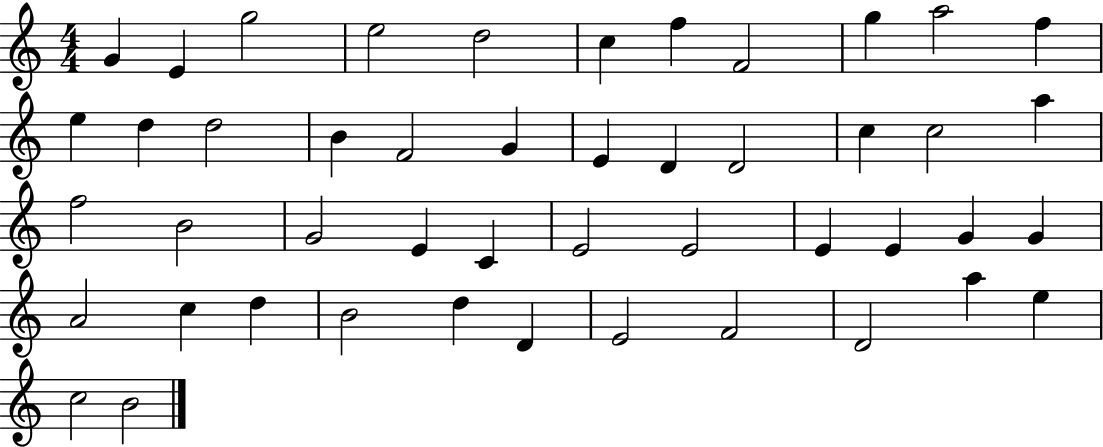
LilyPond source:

{
  \clef treble
  \numericTimeSignature
  \time 4/4
  \key c \major
  g'4 e'4 g''2 | e''2 d''2 | c''4 f''4 f'2 | g''4 a''2 f''4 | \break e''4 d''4 d''2 | b'4 f'2 g'4 | e'4 d'4 d'2 | c''4 c''2 a''4 | \break f''2 b'2 | g'2 e'4 c'4 | e'2 e'2 | e'4 e'4 g'4 g'4 | \break a'2 c''4 d''4 | b'2 d''4 d'4 | e'2 f'2 | d'2 a''4 e''4 | \break c''2 b'2 | \bar "|."
}